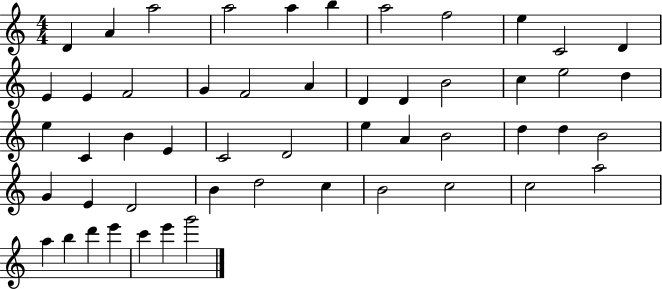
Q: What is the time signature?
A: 4/4